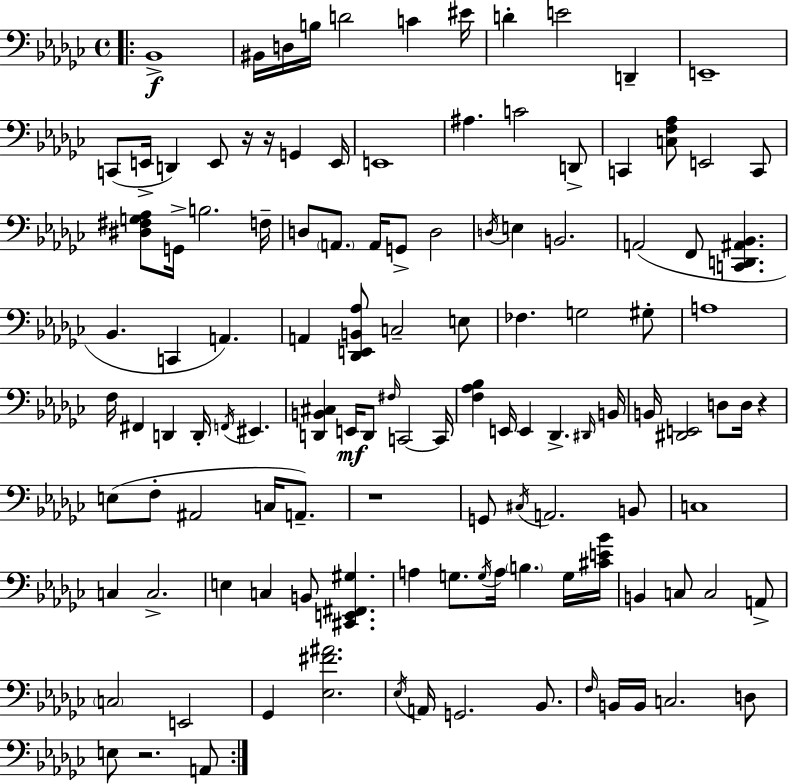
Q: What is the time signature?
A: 4/4